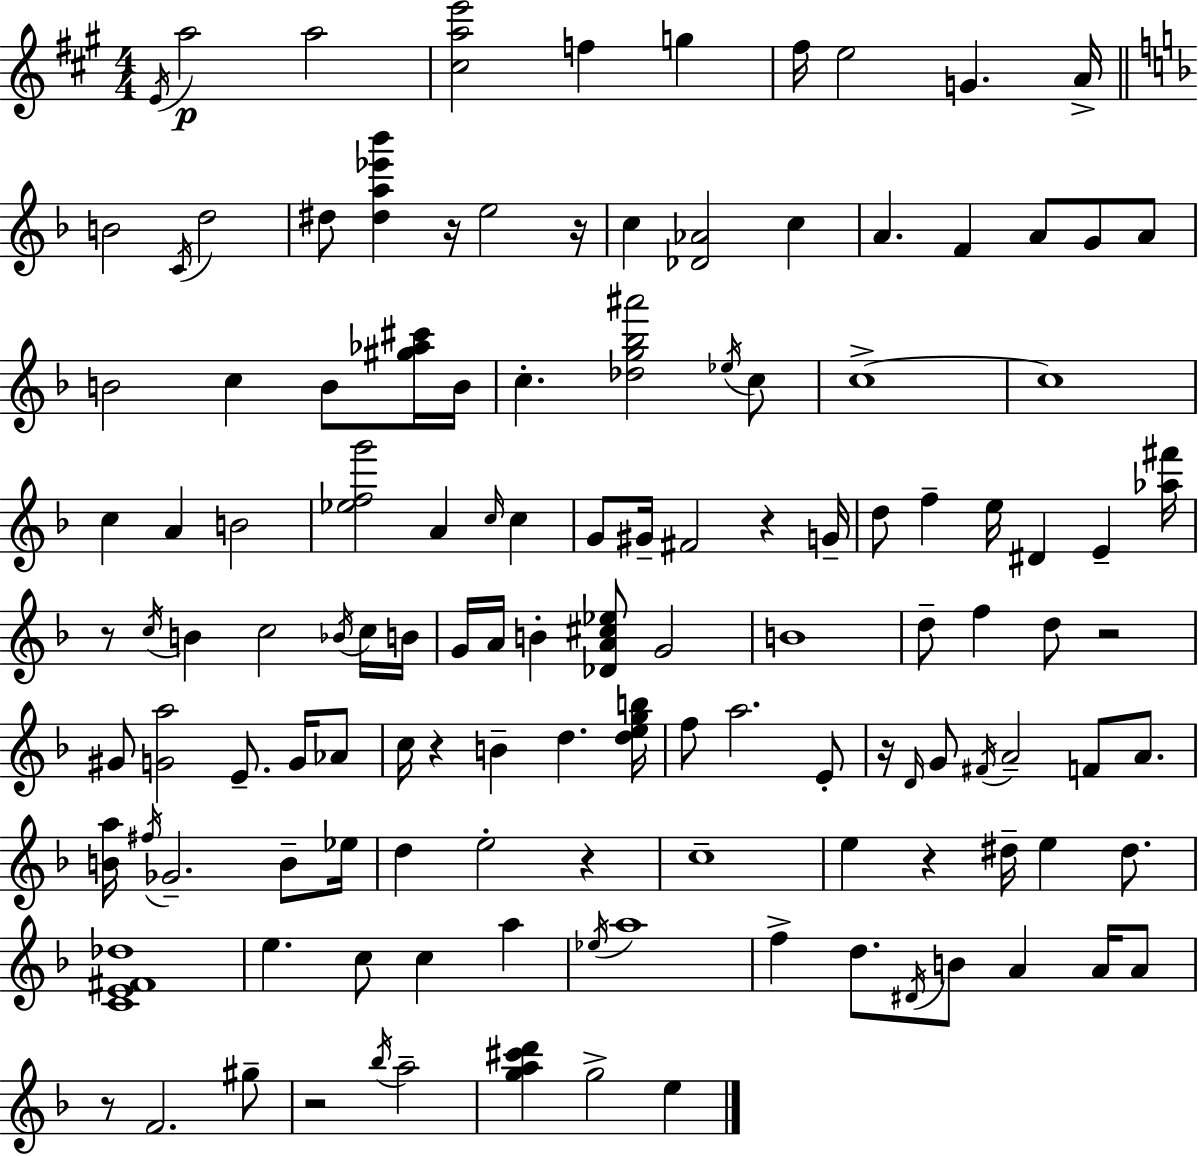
X:1
T:
M:4/4
L:1/8
K:A
{/E/2} !p!a4 a4 | [cae']4 =f2 =g2 | f/2 e4 =G3 !accent!A/2 ||
K:F
=B4 {/C/2} d4 | ^d [^da_e'b']2 z/2 =e4 z/2 | c2 [_D_A]4 c2 | A3 F2 A G A |
=B4 c2 =B [^g_a^c']/2 =B/2 | .c3 [_dgb^a']4 {/_e/2} c | !accent!c8- | c8 |
c2 A2 =B4 | [_efg']4 A2 {c/2} c2 | G !tenuto!^G/2 ^F4 z2 !tenuto!=G/2 | d !tenuto!f2 e/2 ^D2 !tenuto!E2 [_a^f']/2 |
z {/c/2} =B2 c4 {/_B/2} c/2 =B/2 | G/2 A/2 .=B2 [_DA^c_e] G4 | =B8 | !tenuto!d f2 d z4 |
^G [=Ga]4 !tenuto!E3/2 =G/2 _A | c/2 z2 !tenuto!=B2 d3 [deg=b]/2 | f a6 .E | z/2 {D/2} G {/^F/2} !tenuto!A4 =F A3/2 |
[=Ba]/2 {/^f/2} !tenuto!_G6 !tenuto!=B _e/2 | d2 .e4 z2 | !tenuto!c8 | e2 z2 !tenuto!^d/2 e2 ^d3/2 |
[CE^F_d]8 | e3 c c2 a2 | {/_e/2} a8 | !accent!f2 d3/2 {/^D/2} =B A2 A/2 A |
z F6 !tenuto!^g | z4 {/b/2} !tenuto!a4 | [ga^c'd']2 !accent!g4 e2 |]